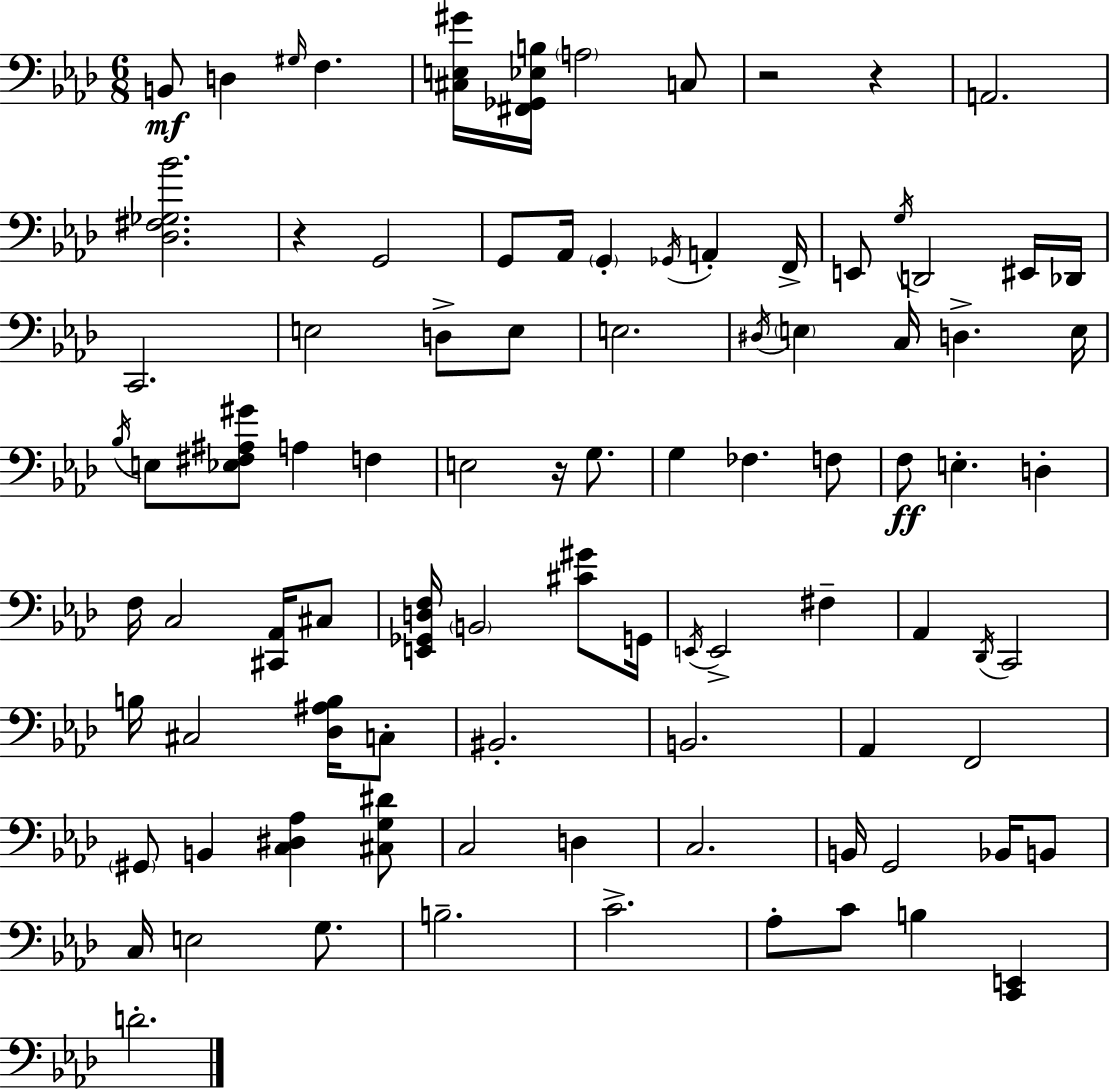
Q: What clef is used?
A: bass